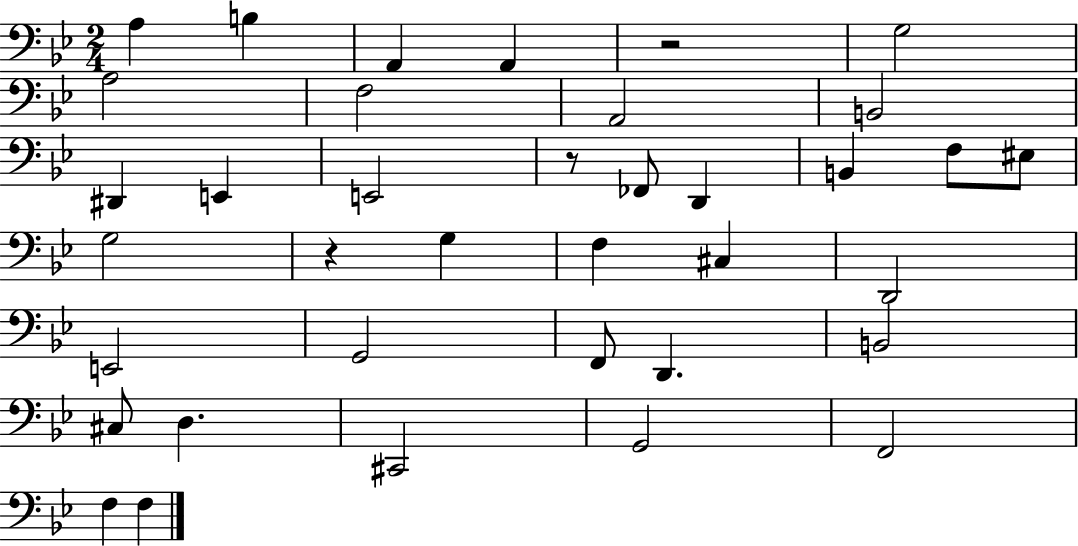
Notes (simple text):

A3/q B3/q A2/q A2/q R/h G3/h A3/h F3/h A2/h B2/h D#2/q E2/q E2/h R/e Fb2/e D2/q B2/q F3/e E#3/e G3/h R/q G3/q F3/q C#3/q D2/h E2/h G2/h F2/e D2/q. B2/h C#3/e D3/q. C#2/h G2/h F2/h F3/q F3/q